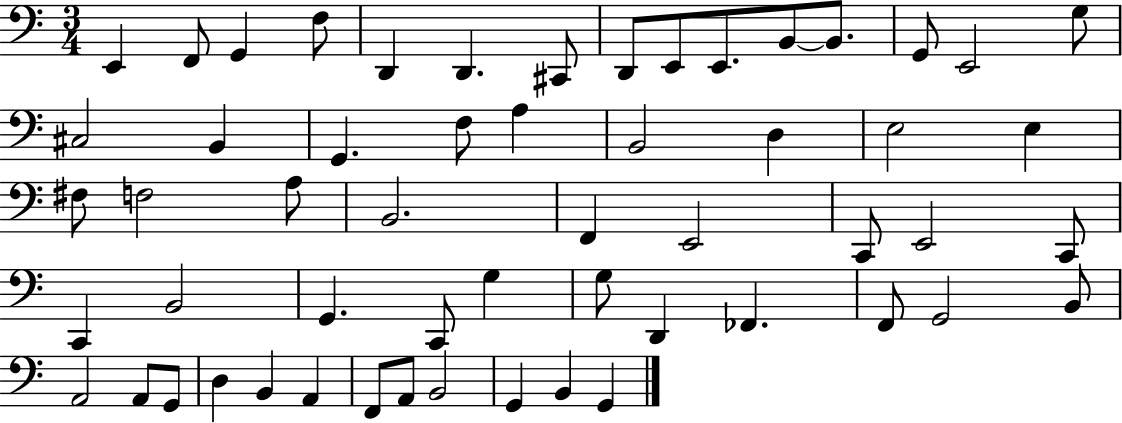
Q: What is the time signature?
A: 3/4